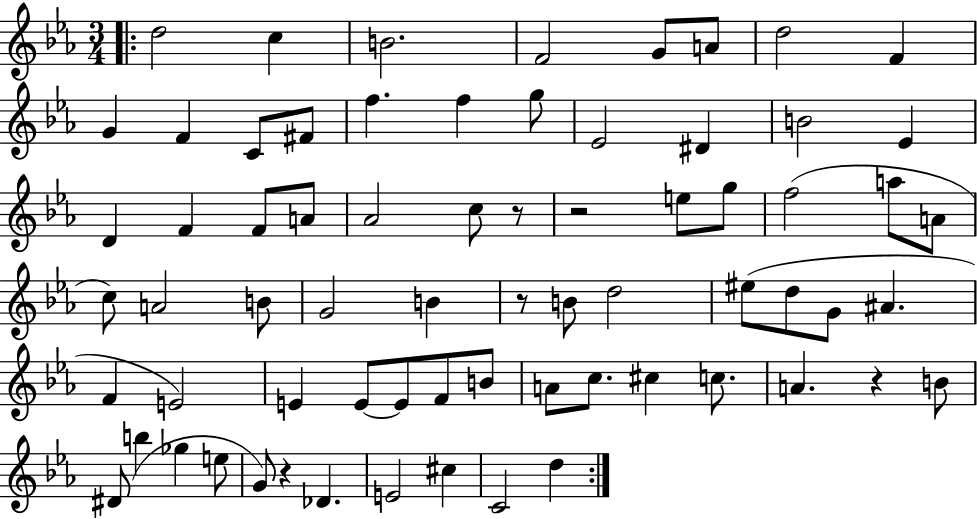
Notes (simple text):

D5/h C5/q B4/h. F4/h G4/e A4/e D5/h F4/q G4/q F4/q C4/e F#4/e F5/q. F5/q G5/e Eb4/h D#4/q B4/h Eb4/q D4/q F4/q F4/e A4/e Ab4/h C5/e R/e R/h E5/e G5/e F5/h A5/e A4/e C5/e A4/h B4/e G4/h B4/q R/e B4/e D5/h E#5/e D5/e G4/e A#4/q. F4/q E4/h E4/q E4/e E4/e F4/e B4/e A4/e C5/e. C#5/q C5/e. A4/q. R/q B4/e D#4/e B5/q Gb5/q E5/e G4/e R/q Db4/q. E4/h C#5/q C4/h D5/q